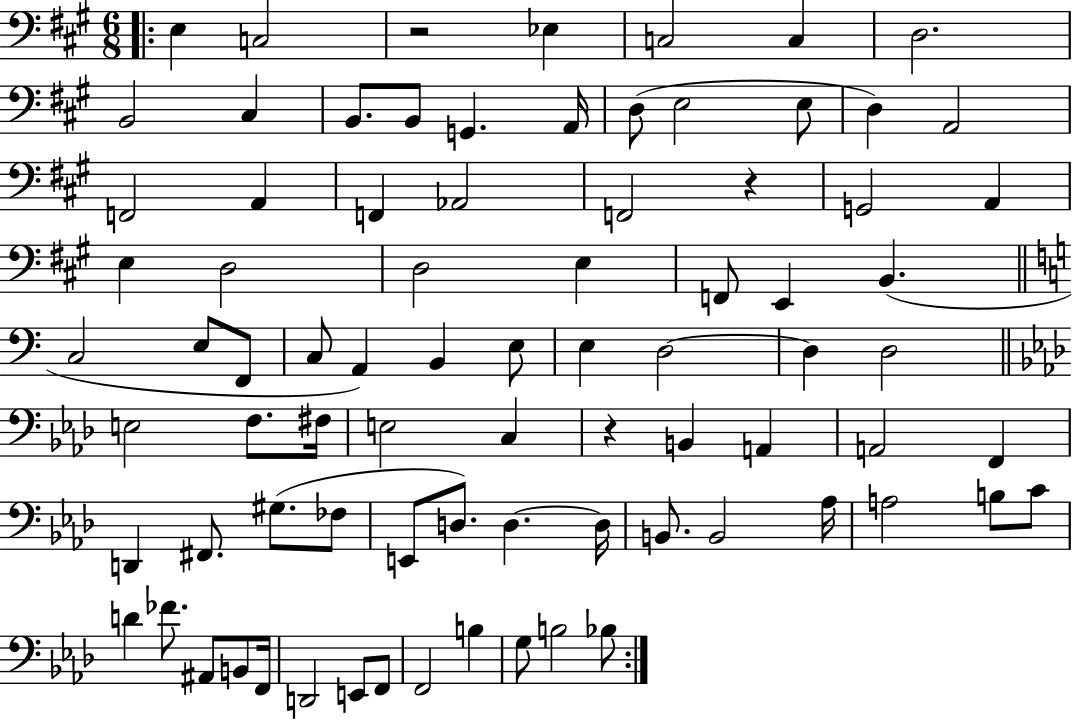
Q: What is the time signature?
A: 6/8